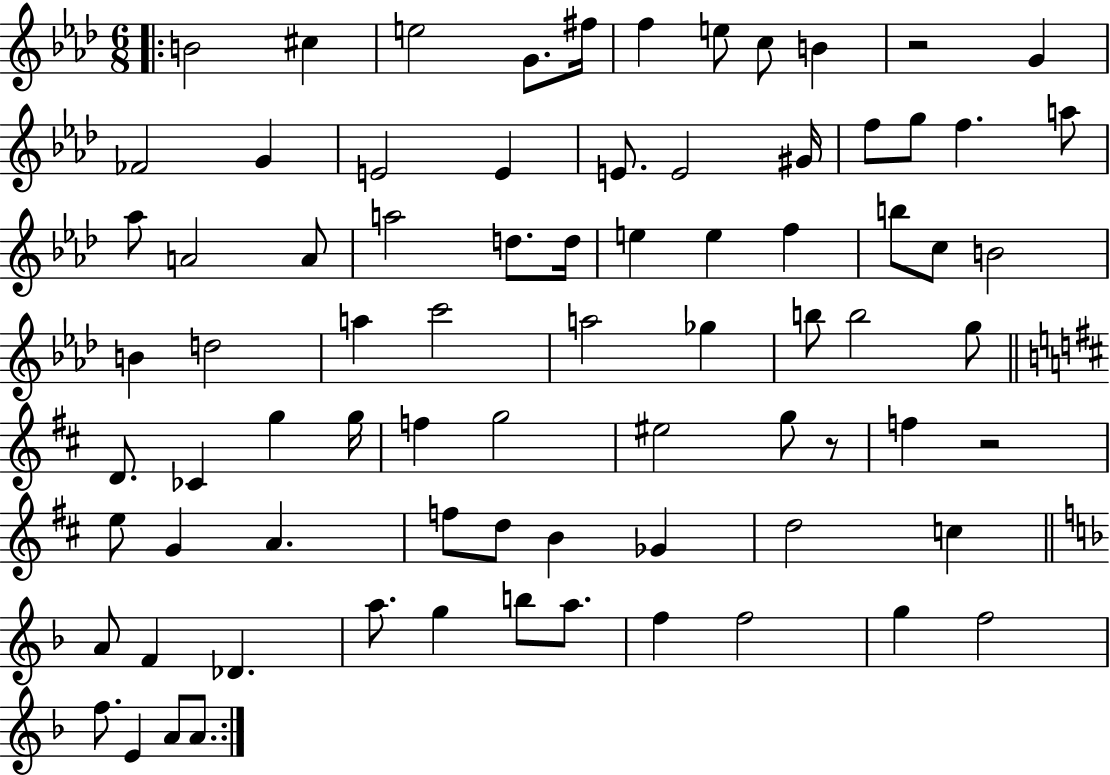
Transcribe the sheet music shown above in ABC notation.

X:1
T:
M:6/8
L:1/8
K:Ab
|: =B4 ^c2 | =e4 G3/2 ^f/2 | f2 =e c =B2 | z4 G2 |
_F4 G2 | =E4 =E2 | =E3/2 =E4 ^G/2 | f g f3 =a |
a =A4 =A | =a4 =d3/2 =d/2 | =e2 =e2 f2 | =b c =B4 |
=B2 =d4 | =a2 c'4 | =a4 _g2 | =b =b4 g ||
K:D
D3/2 _C2 g2 g/2 | =f2 g4 | ^e4 g z | =f2 z4 |
e G2 A3 | =f d B2 _G2 | d4 =c2 ||
K:F
A F2 _D3 | a3/2 g2 =b a3/2 | f2 f4 | g2 f4 |
f3/2 E2 A A3/2 :|